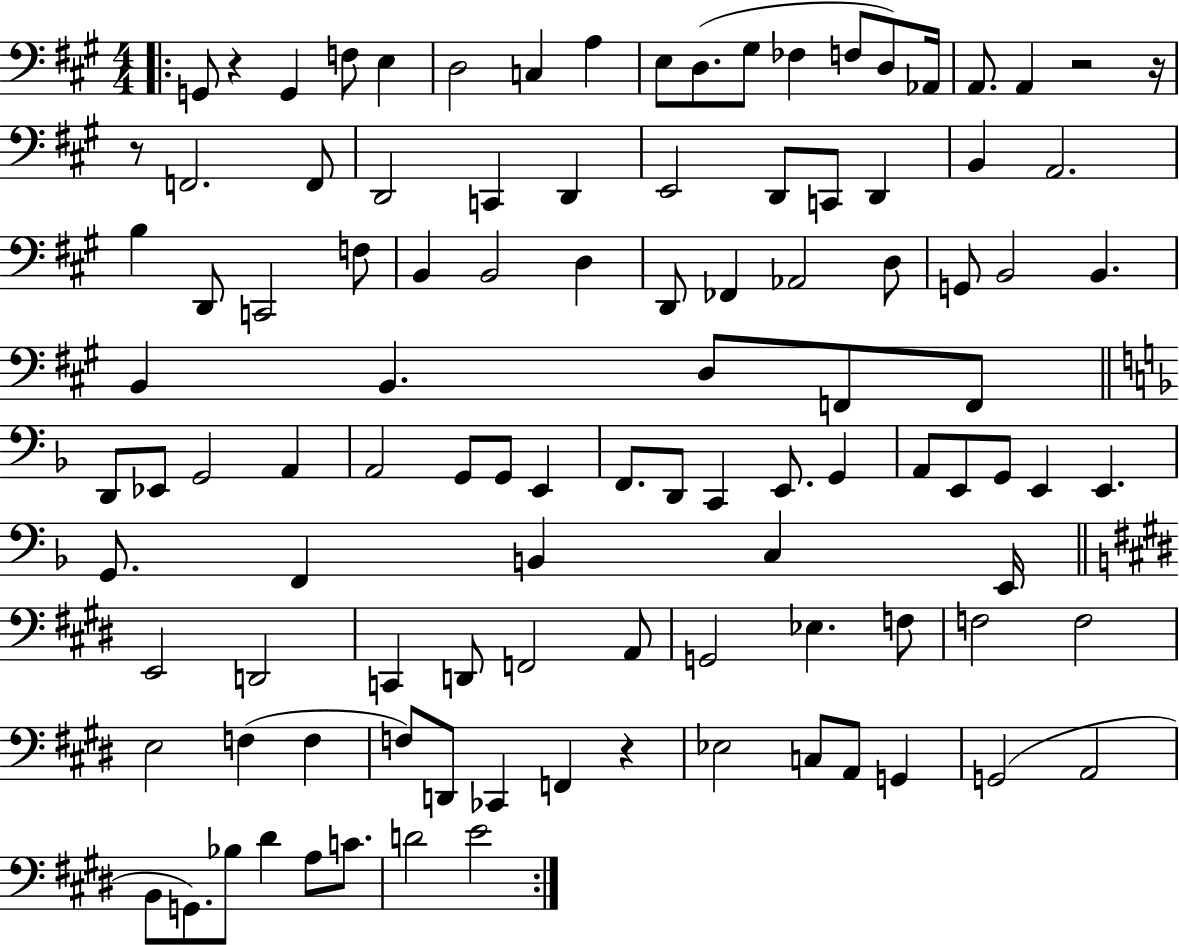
X:1
T:
M:4/4
L:1/8
K:A clef=bass
|: =G,, z2 =G,,2 =F, E,2 | D,4 =C,2 A,2 | E, (D,3/2 G, _F,2 =F, D,) _A,,/2 | A,,3/2 A,,2 z4 z/2 |
z =F,,6 =F,, | D,,4 =C,,2 D,,2 | E,,4 D,, =C,, D,,2 | B,,2 A,,6 |
B,2 D,, =C,,4 =F, | B,,2 B,,4 D,2 | D,, _F,,2 _A,,4 D, | =G,, B,,4 B,,3 |
B,,2 B,,3 D, =F,, =F,, ||
K:Dm clef=bass
D,, _E,, G,,4 A,,2 | A,,4 G,, G,, E,,2 | F,,3/2 D,, C,,2 E,,3/2 G,,2 | A,, E,, G,, E,,2 E,,3 |
G,,3/2 F,,2 =B,,2 C,2 E,,/2 ||
K:E clef=bass
E,,4 =D,,4 | =C,,2 =D,, =F,,4 A,, | =G,,4 _E,3 =F, | =F,4 =F,4 |
E,4 (=F,2 =F,2 | =F,) =D,, _C,,2 =F,,2 z2 | _E,4 =C, A,, =G,,2 | (=G,,4 A,,4 |
B,, =G,,3/2) _B, D2 A, =C3/2 | =D4 E4 :|